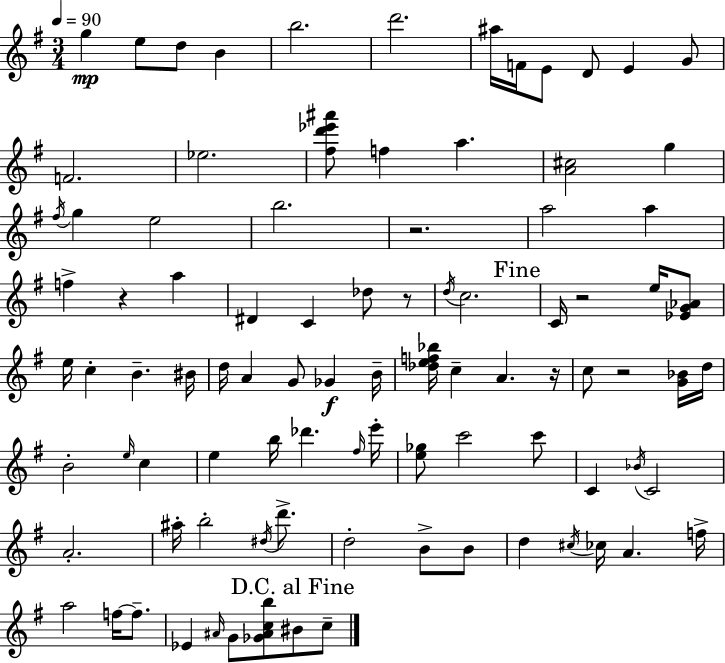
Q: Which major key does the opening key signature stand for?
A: G major